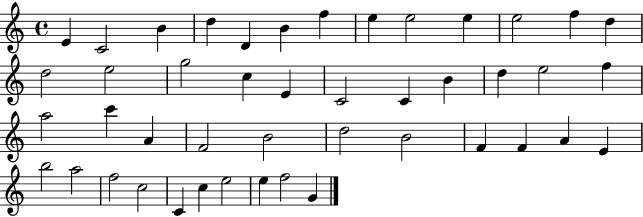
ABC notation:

X:1
T:
M:C
L:1/8
K:C
E2 C4 B2 | d2 D2 B2 f2 | e2 e4 e2 | e4 f2 d2 |
d4 e4 | g4 c2 E2 | C4 C2 B2 | d2 e4 f2 |
a4 c'2 A2 | F4 B4 | d4 B4 | F2 F2 A2 E2 |
b4 a4 | f4 c4 | C2 c2 e4 | e2 f4 G2 |]